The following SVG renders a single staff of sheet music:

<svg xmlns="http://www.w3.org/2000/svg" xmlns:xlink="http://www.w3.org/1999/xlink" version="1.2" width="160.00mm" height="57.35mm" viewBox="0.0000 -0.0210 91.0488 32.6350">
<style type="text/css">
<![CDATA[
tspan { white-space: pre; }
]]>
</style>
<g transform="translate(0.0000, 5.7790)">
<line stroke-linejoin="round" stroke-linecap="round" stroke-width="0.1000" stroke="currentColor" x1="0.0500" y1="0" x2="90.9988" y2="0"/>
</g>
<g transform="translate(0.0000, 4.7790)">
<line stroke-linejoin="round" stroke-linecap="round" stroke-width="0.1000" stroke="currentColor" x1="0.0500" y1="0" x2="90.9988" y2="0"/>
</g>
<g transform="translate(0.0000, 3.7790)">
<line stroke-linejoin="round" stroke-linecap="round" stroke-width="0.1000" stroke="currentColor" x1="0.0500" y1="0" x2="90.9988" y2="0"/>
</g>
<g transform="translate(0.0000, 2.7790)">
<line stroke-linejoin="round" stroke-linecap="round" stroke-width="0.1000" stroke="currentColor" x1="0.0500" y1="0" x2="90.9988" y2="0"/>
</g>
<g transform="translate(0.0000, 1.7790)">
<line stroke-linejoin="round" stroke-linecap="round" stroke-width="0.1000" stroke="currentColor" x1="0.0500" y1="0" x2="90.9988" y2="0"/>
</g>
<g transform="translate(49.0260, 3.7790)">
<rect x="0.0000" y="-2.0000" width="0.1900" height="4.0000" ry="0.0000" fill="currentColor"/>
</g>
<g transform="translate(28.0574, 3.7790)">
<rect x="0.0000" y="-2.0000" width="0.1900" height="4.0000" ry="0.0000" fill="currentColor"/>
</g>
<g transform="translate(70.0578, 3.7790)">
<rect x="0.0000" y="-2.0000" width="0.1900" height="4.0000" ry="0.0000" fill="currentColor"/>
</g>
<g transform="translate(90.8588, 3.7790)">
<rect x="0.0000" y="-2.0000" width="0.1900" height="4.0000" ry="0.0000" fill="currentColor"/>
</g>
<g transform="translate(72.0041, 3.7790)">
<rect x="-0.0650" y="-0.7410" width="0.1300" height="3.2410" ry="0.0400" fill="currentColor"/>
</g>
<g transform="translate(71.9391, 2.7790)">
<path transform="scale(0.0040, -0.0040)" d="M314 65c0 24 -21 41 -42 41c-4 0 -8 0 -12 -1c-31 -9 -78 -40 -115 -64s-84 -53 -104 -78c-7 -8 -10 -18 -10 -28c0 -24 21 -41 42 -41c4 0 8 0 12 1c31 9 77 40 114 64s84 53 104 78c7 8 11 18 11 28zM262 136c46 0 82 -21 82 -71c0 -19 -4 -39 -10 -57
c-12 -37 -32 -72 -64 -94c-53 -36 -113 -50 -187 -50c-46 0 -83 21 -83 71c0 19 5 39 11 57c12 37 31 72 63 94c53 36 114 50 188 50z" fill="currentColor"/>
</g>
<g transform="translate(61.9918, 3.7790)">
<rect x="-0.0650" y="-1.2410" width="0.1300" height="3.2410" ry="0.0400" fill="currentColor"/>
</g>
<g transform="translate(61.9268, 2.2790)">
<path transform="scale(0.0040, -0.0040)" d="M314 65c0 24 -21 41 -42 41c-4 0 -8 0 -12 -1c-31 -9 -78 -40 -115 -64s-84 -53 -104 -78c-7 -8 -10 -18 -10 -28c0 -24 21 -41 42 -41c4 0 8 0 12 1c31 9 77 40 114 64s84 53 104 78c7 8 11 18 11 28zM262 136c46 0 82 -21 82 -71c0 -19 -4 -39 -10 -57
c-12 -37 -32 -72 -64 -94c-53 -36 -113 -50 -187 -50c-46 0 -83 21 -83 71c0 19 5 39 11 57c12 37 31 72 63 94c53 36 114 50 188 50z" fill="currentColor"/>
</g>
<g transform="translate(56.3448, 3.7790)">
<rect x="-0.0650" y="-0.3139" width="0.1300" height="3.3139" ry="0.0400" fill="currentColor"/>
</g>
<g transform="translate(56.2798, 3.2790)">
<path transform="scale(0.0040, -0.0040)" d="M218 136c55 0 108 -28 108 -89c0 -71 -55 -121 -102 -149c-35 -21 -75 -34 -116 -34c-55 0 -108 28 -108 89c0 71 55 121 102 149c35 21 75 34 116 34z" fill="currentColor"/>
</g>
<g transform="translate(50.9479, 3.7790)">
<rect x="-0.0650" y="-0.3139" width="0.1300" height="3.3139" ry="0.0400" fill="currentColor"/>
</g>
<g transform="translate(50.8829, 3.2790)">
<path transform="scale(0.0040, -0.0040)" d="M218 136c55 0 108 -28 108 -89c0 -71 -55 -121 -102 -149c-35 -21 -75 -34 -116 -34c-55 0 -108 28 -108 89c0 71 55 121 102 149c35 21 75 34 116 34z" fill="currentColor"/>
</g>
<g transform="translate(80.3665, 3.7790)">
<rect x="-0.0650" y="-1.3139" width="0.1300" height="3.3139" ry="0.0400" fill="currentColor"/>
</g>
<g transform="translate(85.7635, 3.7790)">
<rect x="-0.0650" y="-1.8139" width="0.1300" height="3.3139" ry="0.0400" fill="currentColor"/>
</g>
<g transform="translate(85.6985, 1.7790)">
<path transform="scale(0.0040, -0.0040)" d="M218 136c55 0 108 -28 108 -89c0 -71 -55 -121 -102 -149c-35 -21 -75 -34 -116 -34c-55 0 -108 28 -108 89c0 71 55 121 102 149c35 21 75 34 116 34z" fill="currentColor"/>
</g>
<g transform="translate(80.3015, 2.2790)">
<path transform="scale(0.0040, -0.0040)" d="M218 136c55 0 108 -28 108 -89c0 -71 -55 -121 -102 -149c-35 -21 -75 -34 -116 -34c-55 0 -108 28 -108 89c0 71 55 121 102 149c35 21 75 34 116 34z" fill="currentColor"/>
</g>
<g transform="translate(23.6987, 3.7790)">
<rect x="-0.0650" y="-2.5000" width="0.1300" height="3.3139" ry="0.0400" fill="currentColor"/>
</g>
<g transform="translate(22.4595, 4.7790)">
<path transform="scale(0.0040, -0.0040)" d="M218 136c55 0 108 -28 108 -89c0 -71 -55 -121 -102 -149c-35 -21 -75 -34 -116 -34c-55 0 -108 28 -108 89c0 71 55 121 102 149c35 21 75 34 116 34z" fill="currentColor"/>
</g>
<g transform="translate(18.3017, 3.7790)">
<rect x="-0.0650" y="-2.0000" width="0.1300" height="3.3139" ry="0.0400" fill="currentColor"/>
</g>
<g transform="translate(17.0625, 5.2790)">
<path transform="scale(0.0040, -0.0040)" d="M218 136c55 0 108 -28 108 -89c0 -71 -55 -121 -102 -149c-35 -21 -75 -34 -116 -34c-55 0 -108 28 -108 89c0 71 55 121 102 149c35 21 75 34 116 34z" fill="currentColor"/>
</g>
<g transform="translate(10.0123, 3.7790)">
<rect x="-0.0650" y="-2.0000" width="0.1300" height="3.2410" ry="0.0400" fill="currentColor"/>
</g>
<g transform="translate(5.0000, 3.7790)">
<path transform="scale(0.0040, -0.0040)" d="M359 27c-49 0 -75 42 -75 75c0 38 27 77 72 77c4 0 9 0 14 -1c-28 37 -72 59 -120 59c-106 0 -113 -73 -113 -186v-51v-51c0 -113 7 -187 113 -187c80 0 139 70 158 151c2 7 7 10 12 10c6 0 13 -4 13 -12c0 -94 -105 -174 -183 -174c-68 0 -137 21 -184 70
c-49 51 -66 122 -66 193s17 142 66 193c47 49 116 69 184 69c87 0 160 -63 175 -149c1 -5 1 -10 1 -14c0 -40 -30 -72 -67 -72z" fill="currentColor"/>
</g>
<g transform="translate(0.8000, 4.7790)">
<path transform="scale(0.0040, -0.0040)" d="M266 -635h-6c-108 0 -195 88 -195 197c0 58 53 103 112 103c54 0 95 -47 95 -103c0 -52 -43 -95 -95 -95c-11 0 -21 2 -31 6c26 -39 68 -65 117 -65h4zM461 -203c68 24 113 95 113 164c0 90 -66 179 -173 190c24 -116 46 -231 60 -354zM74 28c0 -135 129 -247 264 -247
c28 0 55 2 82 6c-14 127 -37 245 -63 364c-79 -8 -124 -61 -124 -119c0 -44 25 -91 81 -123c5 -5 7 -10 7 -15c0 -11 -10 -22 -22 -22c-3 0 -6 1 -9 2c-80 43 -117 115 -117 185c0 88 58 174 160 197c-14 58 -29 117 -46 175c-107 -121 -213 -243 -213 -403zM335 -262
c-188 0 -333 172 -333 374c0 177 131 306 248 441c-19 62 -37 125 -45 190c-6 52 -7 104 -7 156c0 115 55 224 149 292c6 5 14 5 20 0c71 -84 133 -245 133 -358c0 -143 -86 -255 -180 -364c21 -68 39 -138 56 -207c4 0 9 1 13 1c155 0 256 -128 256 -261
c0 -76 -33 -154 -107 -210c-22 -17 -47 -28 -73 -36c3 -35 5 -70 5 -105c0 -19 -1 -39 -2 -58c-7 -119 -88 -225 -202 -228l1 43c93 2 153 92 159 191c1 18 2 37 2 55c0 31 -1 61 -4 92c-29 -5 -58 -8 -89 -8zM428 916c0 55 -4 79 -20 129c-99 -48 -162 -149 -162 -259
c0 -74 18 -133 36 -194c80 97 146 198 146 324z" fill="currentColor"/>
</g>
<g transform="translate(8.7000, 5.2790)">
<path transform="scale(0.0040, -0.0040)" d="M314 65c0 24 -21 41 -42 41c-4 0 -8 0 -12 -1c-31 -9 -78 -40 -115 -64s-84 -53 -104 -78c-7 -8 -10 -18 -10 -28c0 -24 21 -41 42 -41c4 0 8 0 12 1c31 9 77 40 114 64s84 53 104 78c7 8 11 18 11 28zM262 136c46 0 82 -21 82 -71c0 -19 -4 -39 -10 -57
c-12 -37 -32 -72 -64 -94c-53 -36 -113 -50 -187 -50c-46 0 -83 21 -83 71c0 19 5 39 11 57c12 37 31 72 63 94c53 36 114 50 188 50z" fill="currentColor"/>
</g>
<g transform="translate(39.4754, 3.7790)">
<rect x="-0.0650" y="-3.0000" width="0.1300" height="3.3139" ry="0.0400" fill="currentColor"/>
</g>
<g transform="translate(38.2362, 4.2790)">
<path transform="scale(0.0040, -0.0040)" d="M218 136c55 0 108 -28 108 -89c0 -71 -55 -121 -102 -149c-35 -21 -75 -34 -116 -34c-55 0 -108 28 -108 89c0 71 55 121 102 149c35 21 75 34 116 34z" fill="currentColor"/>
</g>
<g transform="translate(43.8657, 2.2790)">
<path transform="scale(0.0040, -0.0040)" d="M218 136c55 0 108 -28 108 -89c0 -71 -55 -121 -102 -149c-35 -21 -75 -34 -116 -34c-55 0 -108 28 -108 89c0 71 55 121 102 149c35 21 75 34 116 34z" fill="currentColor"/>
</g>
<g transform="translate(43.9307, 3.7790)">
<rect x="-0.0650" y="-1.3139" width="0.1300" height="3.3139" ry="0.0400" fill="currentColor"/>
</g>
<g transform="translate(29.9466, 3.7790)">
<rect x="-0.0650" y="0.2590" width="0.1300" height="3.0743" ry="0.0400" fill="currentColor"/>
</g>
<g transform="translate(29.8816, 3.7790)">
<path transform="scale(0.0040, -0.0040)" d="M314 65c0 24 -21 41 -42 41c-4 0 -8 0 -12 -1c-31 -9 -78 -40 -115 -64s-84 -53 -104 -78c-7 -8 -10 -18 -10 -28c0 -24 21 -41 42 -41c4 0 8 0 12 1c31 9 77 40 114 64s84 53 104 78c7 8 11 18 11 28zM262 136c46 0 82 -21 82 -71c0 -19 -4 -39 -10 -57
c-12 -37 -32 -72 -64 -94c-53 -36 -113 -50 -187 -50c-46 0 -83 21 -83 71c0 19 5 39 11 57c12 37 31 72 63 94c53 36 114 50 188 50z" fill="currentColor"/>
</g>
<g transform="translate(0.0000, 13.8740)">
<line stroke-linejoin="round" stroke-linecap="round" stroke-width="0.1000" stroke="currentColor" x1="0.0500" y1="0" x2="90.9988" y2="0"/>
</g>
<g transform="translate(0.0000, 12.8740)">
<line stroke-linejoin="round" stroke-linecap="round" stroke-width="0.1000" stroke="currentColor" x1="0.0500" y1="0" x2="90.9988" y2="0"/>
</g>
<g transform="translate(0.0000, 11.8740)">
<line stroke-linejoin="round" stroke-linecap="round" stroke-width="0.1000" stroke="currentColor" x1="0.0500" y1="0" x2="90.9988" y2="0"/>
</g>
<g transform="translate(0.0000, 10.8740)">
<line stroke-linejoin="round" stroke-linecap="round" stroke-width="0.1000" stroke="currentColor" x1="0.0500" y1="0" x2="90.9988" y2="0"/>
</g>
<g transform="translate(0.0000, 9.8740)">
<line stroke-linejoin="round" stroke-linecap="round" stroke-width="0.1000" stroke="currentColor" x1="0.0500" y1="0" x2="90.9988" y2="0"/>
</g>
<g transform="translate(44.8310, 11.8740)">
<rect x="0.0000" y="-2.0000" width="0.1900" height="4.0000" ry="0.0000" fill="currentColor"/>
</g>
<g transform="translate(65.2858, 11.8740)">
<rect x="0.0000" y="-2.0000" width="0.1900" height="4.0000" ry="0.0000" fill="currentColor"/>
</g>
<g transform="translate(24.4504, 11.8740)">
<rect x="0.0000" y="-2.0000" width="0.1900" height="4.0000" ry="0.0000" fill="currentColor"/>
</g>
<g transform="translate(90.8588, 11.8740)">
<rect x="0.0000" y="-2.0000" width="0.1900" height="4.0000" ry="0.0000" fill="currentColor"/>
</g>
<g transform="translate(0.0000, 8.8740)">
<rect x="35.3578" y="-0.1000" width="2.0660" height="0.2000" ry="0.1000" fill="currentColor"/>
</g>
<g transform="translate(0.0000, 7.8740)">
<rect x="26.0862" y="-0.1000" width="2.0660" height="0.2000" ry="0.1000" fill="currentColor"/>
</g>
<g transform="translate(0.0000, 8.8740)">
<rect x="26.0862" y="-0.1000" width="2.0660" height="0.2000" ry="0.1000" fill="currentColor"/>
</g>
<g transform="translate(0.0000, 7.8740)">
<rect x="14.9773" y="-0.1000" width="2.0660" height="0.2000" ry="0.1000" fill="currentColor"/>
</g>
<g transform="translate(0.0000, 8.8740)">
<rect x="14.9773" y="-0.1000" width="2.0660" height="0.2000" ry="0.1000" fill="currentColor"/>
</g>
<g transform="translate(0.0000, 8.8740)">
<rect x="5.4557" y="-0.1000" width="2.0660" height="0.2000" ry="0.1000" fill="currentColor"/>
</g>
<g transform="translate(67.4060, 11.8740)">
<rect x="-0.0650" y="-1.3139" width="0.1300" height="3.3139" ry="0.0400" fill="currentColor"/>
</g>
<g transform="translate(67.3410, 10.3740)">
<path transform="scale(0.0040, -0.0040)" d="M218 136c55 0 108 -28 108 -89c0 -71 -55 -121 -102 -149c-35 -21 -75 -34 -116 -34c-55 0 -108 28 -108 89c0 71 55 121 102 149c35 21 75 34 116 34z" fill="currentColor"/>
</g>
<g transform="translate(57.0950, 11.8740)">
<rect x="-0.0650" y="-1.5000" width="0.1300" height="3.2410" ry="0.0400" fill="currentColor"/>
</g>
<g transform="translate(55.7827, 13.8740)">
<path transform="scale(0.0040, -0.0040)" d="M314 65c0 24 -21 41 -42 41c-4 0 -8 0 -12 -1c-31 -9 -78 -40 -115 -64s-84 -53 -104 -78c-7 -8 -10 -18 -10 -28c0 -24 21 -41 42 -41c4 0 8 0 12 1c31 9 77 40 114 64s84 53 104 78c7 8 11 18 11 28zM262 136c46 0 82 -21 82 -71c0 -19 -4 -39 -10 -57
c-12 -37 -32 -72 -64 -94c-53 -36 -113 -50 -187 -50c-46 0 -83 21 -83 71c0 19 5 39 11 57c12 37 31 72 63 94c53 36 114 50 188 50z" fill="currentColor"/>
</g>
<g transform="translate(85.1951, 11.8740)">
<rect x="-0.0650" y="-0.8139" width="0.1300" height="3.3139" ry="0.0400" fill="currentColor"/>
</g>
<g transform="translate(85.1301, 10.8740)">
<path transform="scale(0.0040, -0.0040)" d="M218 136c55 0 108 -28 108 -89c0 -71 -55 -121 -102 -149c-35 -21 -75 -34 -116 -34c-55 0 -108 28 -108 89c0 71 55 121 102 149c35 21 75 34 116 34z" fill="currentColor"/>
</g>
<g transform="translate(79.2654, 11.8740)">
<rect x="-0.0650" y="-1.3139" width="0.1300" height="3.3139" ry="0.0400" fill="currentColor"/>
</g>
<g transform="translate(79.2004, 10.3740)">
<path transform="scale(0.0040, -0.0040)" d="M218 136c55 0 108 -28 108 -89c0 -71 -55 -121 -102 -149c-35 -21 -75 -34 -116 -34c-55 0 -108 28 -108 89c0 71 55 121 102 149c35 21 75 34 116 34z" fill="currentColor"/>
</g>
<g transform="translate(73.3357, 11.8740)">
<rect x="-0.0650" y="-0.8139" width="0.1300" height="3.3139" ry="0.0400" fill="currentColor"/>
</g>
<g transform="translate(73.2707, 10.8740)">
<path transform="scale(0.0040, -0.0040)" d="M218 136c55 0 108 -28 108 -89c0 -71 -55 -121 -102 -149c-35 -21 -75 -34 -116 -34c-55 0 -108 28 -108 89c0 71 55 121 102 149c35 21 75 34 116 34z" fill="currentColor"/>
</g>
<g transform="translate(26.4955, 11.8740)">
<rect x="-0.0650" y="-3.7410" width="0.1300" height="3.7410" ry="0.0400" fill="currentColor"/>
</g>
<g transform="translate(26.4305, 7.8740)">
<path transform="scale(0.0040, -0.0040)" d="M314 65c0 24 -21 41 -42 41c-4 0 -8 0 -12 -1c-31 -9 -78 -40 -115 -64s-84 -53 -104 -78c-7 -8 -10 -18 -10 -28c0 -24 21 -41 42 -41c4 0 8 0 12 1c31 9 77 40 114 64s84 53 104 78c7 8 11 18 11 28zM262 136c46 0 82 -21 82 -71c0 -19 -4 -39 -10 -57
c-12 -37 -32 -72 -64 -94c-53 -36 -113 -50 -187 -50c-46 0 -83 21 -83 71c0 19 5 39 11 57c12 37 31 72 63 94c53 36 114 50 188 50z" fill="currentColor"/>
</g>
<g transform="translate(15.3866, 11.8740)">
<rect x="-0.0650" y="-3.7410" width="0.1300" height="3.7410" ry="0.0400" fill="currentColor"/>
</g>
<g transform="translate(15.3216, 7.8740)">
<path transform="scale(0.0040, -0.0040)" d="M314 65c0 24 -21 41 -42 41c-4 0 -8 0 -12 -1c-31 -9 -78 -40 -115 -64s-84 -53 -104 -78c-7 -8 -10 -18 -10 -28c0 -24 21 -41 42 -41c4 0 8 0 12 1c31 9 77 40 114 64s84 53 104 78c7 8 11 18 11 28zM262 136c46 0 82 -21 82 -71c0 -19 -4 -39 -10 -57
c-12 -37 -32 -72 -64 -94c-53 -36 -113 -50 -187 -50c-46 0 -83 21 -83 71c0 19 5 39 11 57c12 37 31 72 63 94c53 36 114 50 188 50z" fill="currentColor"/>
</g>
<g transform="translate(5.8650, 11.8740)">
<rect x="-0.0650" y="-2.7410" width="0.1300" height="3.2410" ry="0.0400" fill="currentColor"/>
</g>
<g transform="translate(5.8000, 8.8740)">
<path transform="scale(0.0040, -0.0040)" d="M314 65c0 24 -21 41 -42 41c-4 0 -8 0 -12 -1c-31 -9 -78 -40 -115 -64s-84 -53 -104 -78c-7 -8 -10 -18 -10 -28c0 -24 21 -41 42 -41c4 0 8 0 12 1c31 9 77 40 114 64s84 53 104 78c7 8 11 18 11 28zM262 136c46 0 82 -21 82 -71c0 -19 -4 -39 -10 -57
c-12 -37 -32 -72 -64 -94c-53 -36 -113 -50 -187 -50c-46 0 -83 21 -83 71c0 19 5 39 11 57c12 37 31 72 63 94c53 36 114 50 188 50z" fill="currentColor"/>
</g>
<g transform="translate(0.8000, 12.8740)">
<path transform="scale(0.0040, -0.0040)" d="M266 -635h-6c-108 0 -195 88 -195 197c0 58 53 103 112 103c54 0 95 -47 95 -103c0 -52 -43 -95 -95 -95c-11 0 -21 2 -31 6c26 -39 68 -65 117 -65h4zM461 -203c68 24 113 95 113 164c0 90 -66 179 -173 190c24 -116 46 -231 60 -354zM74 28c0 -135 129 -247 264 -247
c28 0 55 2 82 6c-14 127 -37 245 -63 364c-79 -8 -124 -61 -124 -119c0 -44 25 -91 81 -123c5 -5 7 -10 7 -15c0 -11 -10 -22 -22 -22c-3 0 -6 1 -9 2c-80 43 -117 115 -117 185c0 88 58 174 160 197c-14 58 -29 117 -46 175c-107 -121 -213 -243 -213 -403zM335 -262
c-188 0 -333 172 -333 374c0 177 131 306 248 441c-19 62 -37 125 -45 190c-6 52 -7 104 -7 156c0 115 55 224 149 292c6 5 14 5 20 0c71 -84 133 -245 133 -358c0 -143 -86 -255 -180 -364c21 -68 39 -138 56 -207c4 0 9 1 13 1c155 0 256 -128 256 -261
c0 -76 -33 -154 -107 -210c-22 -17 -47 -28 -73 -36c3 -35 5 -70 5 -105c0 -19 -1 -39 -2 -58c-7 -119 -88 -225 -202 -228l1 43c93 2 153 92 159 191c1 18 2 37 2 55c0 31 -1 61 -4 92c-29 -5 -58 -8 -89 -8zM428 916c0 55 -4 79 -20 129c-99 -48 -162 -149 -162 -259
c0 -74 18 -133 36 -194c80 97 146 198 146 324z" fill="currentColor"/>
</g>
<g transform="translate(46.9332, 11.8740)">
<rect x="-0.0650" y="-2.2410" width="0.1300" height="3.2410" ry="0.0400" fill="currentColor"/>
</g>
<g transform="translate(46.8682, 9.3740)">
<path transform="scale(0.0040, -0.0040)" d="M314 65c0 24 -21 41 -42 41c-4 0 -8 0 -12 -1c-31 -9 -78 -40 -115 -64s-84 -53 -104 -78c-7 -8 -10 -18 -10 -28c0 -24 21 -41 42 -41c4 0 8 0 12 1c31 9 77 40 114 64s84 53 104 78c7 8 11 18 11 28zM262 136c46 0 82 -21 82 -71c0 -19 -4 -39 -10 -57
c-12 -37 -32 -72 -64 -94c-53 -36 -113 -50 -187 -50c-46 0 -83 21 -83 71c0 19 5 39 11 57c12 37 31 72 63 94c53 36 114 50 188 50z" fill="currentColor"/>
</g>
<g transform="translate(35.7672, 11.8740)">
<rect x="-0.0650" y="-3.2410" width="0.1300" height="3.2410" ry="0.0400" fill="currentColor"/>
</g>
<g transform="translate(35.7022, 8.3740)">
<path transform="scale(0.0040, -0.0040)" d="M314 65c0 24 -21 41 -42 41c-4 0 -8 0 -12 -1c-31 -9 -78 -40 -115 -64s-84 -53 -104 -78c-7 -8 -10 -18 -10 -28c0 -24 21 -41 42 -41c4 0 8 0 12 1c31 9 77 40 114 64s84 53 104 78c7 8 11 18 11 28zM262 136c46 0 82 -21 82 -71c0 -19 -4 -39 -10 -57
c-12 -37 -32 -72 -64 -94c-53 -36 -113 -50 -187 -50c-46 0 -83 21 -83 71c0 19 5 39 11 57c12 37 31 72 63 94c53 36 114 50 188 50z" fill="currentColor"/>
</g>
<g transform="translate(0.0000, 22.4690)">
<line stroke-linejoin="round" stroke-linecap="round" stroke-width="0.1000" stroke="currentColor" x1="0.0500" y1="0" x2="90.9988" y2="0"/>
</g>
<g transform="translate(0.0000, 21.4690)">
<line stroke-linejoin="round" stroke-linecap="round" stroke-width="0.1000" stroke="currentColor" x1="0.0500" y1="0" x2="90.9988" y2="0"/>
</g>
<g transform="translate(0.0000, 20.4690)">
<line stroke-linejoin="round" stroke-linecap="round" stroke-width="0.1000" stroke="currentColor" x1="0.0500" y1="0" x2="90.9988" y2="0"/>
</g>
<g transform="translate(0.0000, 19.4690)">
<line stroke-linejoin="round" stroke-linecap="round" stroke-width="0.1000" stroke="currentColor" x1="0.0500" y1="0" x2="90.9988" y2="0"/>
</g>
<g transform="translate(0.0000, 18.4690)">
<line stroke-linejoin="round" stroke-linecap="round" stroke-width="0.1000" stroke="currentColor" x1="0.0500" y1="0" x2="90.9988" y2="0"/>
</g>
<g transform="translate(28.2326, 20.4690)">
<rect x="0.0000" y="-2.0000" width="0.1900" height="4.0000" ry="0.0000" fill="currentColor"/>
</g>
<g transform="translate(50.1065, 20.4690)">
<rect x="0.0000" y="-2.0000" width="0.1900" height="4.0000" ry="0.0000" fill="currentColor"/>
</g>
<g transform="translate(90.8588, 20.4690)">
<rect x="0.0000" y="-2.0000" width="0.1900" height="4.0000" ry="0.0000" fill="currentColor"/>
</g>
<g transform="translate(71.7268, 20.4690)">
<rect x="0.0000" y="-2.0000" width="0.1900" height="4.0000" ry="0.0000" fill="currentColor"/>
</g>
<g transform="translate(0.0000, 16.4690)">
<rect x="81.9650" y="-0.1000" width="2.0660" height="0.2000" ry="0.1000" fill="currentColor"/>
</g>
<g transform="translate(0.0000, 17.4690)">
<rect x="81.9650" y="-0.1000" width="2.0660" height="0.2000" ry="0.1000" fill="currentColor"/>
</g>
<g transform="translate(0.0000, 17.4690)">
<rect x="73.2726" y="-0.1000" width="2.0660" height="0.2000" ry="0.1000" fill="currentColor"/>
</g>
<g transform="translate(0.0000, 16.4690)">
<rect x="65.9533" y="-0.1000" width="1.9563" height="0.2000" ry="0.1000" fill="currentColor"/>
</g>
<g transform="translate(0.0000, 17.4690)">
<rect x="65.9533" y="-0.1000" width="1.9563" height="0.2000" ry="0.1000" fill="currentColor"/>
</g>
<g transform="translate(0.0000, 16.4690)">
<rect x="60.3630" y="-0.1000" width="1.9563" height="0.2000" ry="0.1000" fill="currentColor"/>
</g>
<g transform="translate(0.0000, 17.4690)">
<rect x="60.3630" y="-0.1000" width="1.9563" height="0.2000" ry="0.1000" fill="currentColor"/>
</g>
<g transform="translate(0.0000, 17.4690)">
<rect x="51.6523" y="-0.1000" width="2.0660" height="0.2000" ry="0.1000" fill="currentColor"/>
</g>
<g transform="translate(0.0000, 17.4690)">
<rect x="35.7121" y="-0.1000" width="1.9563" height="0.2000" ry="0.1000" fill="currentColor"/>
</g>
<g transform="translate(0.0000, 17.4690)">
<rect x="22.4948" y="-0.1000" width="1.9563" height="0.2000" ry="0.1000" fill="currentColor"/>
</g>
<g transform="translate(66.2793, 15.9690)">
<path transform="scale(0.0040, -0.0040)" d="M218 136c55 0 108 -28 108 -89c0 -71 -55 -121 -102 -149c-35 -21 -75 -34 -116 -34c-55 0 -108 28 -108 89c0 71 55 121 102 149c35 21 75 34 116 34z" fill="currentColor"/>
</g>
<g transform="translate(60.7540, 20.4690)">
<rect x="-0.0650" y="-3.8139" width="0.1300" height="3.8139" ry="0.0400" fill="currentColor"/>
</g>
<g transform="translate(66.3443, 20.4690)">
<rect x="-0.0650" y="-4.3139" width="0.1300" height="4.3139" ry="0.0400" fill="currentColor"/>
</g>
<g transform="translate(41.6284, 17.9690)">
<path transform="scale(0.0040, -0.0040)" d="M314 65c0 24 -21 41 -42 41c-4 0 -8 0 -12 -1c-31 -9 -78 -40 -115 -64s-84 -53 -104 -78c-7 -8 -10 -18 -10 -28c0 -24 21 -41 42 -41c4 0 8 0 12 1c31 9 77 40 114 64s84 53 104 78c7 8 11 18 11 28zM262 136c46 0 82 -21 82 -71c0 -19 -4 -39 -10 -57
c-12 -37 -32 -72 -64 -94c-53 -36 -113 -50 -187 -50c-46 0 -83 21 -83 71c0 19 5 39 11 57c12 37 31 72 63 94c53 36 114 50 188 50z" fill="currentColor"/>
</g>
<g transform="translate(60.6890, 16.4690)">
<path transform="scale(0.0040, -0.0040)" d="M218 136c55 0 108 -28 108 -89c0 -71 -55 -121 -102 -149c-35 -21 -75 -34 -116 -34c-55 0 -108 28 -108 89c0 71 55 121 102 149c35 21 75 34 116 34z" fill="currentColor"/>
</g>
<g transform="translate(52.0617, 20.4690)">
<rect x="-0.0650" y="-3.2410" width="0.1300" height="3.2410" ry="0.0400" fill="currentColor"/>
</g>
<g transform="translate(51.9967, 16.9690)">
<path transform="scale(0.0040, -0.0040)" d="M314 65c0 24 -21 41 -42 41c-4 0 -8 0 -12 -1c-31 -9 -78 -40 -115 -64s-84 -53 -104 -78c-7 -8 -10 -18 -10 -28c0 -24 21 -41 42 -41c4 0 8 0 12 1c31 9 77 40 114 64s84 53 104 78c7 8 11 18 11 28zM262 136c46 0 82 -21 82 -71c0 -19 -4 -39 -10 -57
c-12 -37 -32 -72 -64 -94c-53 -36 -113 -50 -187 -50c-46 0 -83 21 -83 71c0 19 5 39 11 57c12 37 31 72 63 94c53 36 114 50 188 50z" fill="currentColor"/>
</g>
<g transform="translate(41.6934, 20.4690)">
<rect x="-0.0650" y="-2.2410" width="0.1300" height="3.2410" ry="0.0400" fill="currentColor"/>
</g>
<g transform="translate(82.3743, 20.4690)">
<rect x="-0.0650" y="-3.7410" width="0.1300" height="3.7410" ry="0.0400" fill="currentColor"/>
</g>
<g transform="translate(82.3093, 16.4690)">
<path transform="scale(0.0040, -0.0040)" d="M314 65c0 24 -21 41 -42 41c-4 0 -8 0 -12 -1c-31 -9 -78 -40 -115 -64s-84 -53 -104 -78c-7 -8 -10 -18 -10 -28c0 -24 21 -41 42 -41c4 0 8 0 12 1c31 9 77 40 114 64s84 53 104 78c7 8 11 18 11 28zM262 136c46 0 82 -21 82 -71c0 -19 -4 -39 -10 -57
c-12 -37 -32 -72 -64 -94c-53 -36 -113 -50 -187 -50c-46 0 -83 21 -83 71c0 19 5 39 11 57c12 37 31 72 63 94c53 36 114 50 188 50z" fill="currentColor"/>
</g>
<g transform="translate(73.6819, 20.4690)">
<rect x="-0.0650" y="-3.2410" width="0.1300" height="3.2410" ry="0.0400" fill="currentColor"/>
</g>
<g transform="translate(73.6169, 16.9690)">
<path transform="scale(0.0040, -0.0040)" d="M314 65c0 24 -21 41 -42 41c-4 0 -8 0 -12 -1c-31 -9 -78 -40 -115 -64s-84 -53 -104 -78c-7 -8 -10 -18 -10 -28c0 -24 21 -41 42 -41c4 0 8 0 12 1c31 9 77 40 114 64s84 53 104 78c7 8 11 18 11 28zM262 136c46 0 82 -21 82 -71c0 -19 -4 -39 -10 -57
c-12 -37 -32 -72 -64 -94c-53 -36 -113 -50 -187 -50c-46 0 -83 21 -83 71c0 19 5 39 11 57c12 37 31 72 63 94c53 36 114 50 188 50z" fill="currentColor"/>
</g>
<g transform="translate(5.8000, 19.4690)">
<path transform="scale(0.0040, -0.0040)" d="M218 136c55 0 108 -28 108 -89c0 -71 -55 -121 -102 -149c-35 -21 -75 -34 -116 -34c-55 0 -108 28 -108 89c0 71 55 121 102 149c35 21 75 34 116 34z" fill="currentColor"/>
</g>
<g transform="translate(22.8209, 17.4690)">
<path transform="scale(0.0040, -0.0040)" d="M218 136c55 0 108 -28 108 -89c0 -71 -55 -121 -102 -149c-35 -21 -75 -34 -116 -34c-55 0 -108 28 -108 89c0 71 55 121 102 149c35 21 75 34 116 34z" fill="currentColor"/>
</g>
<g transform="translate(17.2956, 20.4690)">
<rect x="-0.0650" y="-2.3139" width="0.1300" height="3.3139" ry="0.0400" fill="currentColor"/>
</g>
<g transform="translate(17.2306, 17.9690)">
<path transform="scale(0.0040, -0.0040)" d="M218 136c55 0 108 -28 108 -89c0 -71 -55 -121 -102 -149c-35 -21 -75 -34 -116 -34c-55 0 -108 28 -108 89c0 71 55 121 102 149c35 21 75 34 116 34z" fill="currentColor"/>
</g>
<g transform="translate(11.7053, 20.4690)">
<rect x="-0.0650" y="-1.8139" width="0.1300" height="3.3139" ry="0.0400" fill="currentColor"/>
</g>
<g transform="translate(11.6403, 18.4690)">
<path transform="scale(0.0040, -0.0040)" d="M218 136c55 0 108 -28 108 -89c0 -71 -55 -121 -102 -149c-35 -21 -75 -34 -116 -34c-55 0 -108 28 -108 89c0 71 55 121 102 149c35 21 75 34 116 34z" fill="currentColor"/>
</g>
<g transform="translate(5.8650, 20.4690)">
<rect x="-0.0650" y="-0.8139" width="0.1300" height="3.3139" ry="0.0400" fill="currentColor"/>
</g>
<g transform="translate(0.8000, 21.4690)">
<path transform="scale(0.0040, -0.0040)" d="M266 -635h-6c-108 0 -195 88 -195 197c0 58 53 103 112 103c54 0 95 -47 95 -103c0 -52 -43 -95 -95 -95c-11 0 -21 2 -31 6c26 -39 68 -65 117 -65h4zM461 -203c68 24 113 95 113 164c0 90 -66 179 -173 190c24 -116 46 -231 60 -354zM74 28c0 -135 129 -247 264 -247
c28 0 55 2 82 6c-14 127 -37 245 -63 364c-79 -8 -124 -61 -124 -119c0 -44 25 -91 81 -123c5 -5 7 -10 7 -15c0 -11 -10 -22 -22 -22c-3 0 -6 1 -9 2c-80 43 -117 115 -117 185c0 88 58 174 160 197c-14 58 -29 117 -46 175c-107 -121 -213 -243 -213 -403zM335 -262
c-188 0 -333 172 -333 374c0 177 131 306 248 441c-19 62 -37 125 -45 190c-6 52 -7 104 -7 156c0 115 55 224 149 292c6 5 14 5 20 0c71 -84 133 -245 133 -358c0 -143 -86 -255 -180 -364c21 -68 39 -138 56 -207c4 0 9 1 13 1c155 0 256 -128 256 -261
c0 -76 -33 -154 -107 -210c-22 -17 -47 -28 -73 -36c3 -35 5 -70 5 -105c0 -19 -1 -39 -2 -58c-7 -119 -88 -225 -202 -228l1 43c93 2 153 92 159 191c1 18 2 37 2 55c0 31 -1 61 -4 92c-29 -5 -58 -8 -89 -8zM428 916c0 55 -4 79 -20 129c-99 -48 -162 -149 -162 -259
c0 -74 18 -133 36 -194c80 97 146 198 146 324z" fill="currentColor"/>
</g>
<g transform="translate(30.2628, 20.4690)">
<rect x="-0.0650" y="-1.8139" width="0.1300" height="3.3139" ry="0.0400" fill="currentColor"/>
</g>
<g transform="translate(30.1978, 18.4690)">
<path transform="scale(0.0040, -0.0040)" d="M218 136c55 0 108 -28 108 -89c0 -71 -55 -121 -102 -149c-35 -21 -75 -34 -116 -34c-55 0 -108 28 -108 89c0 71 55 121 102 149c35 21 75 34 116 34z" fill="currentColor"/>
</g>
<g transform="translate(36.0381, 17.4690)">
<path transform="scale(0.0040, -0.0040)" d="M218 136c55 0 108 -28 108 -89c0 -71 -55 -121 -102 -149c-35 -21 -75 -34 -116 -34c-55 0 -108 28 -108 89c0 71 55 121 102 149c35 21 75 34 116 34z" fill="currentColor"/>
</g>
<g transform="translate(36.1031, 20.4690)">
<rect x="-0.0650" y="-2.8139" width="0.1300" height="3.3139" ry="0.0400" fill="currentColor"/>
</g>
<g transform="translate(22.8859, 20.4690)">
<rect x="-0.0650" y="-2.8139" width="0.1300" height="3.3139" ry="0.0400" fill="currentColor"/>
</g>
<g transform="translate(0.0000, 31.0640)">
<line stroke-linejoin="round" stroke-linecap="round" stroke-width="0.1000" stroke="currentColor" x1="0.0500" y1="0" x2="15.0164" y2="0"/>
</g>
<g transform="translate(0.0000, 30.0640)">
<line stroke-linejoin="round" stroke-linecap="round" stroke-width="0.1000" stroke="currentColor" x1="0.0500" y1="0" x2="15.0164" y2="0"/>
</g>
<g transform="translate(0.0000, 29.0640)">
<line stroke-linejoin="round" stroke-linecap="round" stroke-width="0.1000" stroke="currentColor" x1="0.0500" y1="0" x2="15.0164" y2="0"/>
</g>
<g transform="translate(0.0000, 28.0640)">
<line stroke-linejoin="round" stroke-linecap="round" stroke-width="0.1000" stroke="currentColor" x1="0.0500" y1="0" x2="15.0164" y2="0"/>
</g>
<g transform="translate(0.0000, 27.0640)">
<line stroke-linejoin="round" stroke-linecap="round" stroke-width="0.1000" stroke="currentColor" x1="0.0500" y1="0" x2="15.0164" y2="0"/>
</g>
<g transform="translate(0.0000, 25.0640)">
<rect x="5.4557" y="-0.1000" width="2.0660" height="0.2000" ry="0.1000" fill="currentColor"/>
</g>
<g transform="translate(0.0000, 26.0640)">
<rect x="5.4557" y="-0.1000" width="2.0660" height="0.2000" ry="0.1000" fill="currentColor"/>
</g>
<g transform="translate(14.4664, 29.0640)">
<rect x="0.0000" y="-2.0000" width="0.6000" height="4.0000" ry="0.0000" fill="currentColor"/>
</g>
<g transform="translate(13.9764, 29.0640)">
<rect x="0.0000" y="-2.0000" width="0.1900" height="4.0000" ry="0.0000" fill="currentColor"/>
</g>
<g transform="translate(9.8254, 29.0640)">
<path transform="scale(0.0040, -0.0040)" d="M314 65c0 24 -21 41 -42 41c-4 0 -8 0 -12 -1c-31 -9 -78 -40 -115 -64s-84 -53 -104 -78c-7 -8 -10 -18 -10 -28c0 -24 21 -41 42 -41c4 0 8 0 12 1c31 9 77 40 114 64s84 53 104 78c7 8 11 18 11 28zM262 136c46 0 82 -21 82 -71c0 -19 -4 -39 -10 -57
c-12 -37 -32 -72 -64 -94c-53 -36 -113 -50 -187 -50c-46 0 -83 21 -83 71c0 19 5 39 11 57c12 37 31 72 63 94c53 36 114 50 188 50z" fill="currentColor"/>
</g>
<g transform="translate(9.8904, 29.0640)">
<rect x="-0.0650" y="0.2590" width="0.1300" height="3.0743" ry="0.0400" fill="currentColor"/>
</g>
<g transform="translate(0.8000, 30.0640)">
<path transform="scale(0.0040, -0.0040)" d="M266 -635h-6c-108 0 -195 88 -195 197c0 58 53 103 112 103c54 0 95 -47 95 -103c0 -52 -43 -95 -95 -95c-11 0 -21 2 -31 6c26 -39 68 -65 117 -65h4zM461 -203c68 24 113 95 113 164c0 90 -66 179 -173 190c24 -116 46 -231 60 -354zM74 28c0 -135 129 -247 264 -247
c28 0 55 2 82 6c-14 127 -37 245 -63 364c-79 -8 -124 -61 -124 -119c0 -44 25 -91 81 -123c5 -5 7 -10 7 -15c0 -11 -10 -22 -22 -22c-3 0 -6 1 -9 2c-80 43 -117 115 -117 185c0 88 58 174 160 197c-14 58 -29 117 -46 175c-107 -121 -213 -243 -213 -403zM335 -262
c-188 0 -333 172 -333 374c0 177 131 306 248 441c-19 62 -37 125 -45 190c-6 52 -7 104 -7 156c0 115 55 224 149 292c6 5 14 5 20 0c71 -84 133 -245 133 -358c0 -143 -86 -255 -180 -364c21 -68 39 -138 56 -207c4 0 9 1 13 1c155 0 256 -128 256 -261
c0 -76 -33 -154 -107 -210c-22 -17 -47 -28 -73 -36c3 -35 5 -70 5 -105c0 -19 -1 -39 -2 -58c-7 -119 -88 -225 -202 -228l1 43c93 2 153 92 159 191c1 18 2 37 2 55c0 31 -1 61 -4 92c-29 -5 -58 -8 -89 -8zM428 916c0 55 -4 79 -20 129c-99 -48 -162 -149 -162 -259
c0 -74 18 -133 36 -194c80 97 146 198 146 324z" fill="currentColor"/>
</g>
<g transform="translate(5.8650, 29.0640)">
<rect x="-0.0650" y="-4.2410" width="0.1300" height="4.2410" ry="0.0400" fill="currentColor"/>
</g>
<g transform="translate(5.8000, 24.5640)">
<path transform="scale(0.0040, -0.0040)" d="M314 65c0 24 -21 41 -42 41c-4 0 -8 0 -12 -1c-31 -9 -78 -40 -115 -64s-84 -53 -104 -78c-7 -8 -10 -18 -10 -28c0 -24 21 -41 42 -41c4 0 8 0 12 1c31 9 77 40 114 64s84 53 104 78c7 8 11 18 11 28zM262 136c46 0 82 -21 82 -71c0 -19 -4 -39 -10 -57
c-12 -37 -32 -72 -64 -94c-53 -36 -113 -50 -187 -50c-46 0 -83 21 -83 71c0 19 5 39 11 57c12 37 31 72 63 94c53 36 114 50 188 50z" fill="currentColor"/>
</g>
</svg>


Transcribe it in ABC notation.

X:1
T:
M:C
L:1/8
K:C
F4 F2 G2 | B4 A2 e2 | c2 c2 e4 | d4 e2 f2 |
a4 c'4 | c'4 b4 | g4 E4 | e2 d2 e2 d2 |
d2 f2 g2 a2 | f2 a2 g4 | b4 c'2 d'2 | b4 c'4 |
d'4 B4 |]